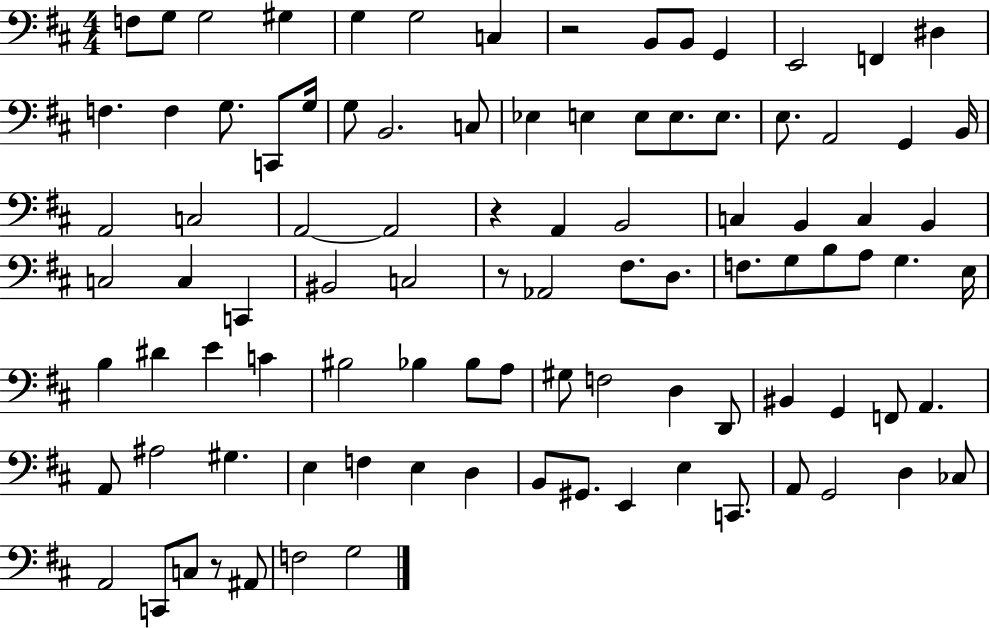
X:1
T:
M:4/4
L:1/8
K:D clef=bass
=F, G, G,4 ^G,2 | G,2 G,4 =C,2 | z4 B,, B,, G,,2 | E,,4 =F,,2 ^D,2 |
=F,3 =F,2 G,3/2 =C,, G,/2 | G, B,,6 =C, | _E,2 =E,2 =E, =E,3/2 =E,3/2 | E,3/2 A,,4 G,,2 B,,/2 |
A,,4 =C,4 | A,,4- A,,4 | z2 A,,2 B,,4 | =C,2 B,,2 =C,2 B,,2 |
=C,4 =C,2 =C,,2 | ^B,,4 =C,4 | z _A,,4 F,3/2 D,3/2 | =F,3/2 G, B, A, G,3 E,/2 |
B,2 ^D2 E2 =C2 | ^B,4 _B,2 _B, A, | ^G, =F,4 D,2 D,, | ^B,,2 G,,2 =F,, A,,3 |
A,, ^A,4 ^G,3 | E,2 =F,2 E,2 D,2 | B,, ^G,,3/2 E,,2 E,2 =C,,3/2 | A,, G,,4 D,2 _C, |
A,,4 =C,, =C, z ^A,, | =F,4 G,4 |]